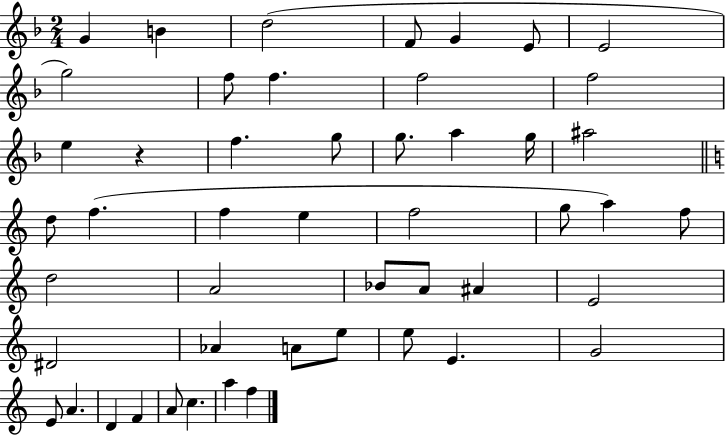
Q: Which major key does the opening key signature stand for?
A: F major